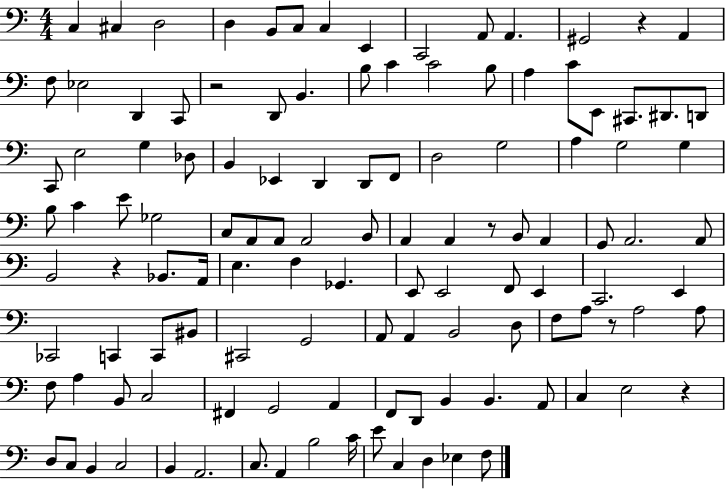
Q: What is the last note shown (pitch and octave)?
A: F3